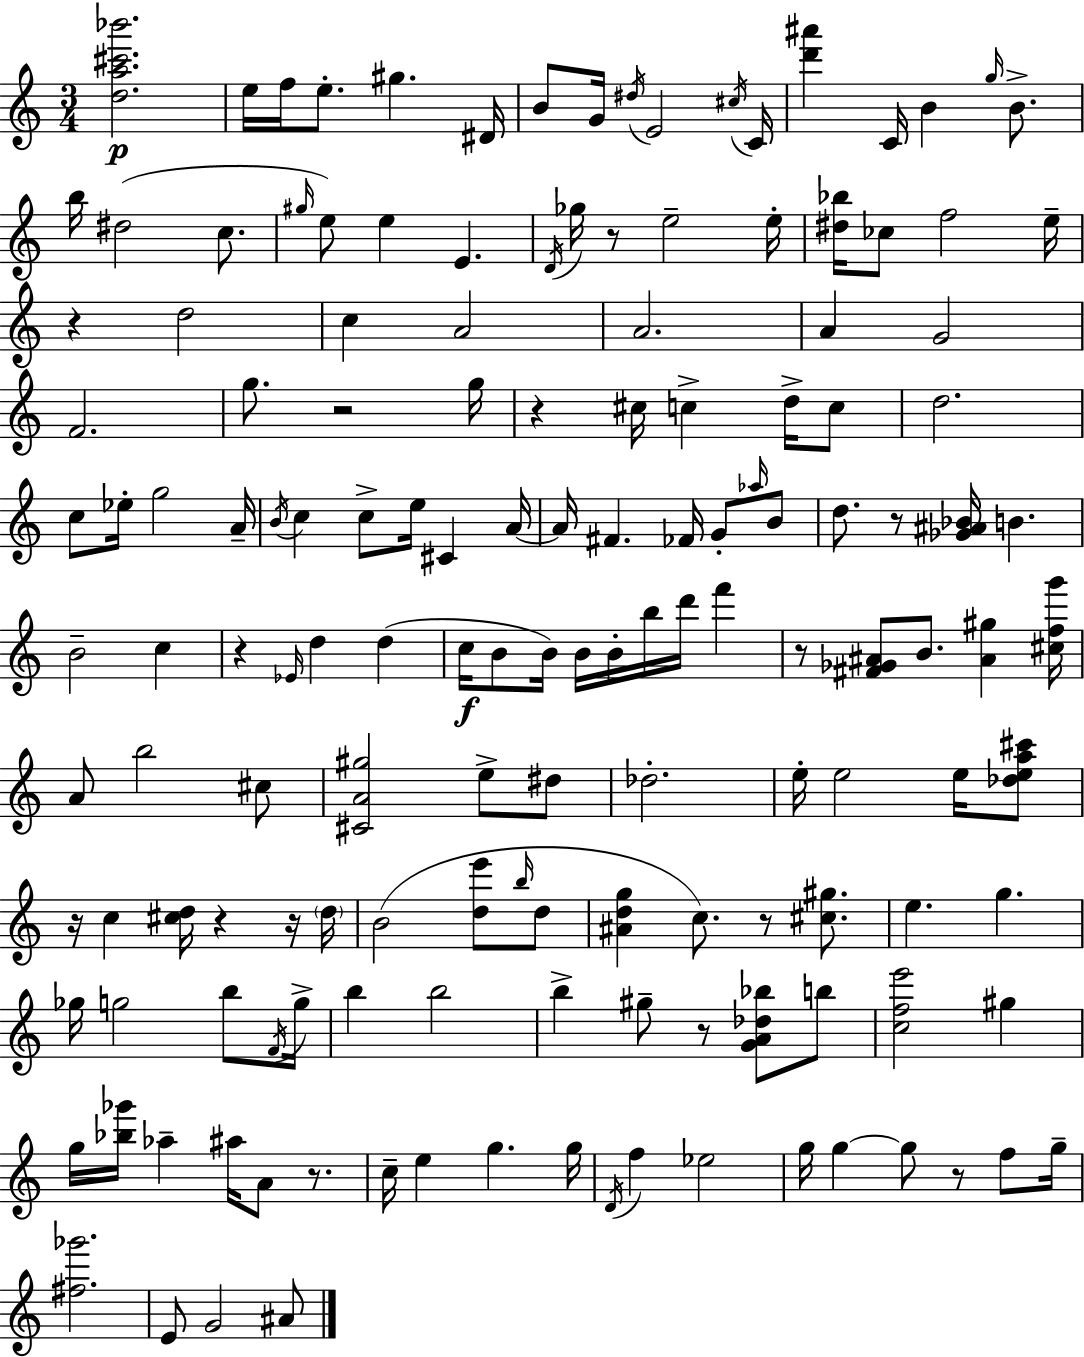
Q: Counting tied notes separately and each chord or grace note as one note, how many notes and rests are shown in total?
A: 153